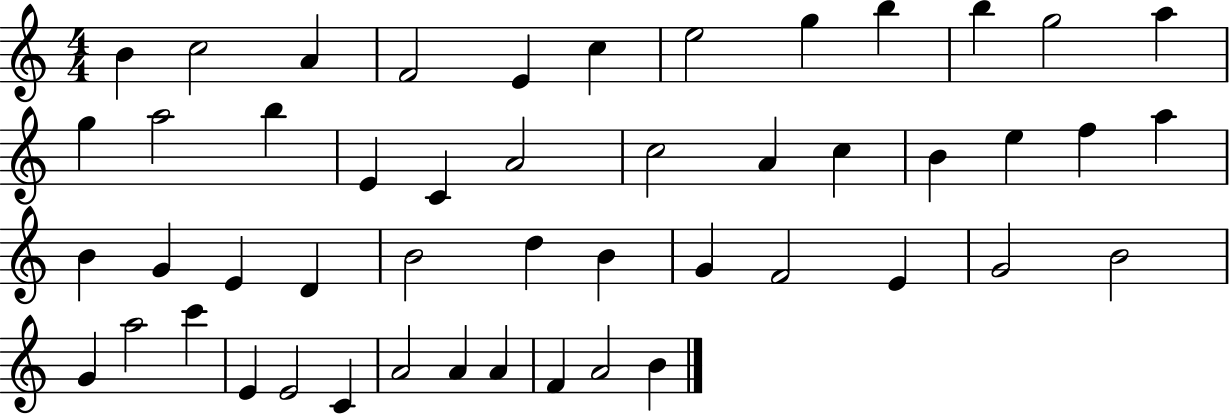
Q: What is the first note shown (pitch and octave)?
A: B4